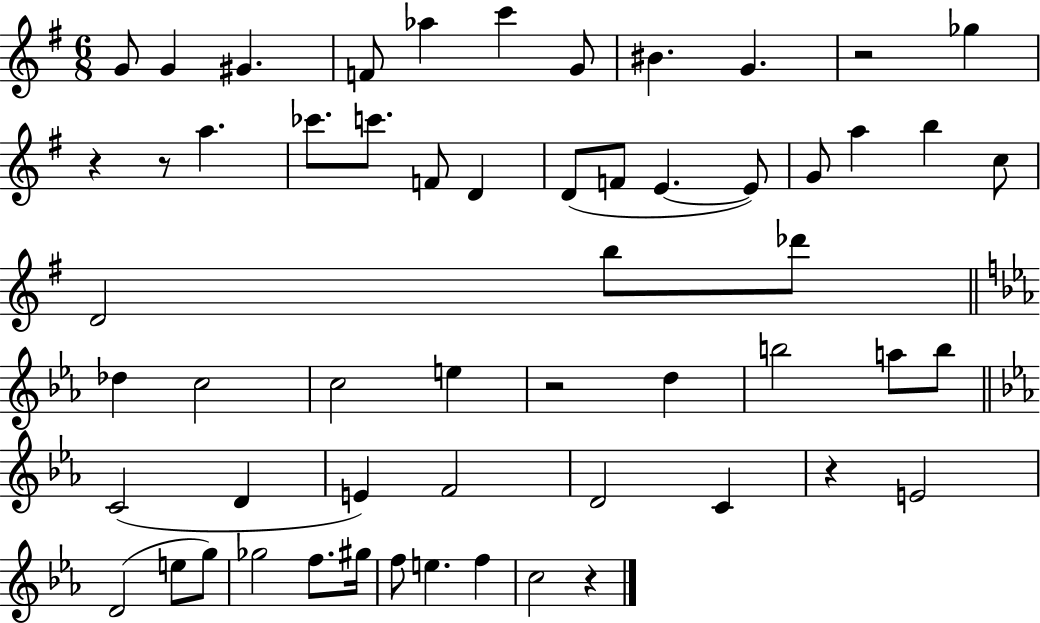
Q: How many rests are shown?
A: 6